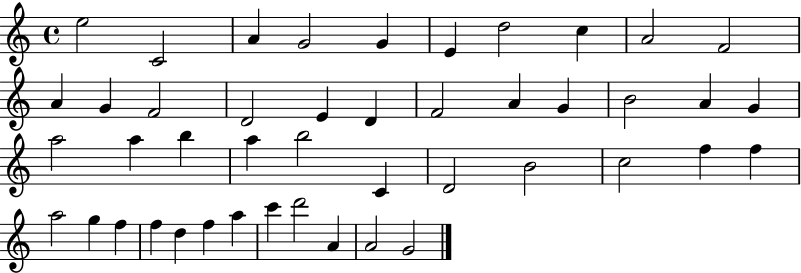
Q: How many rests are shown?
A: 0